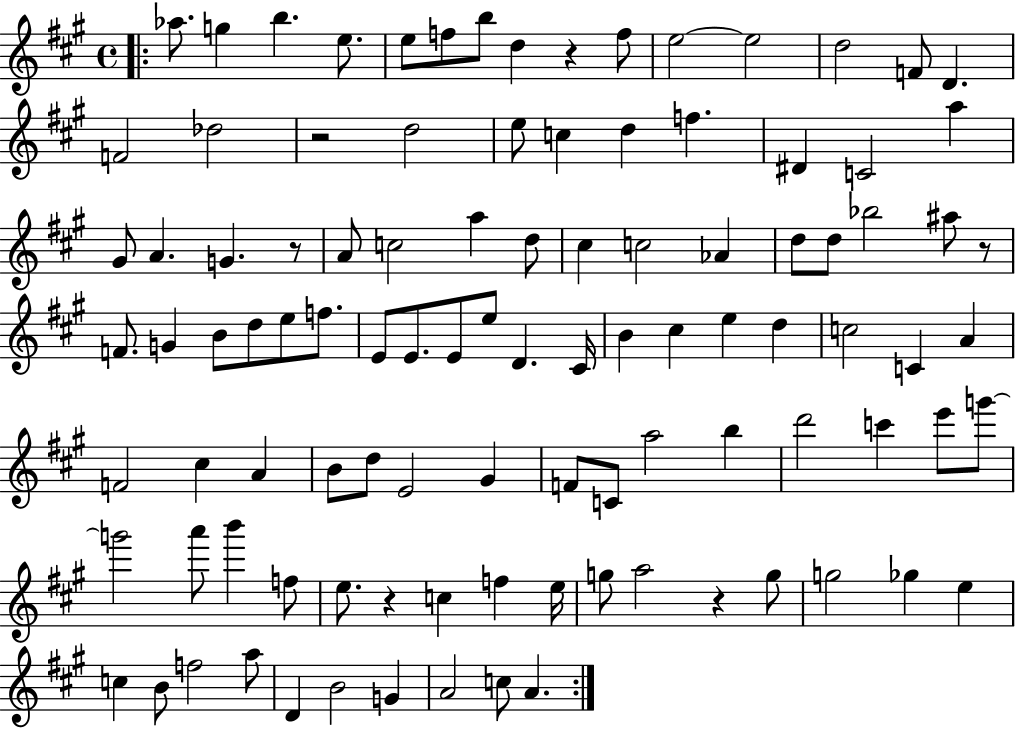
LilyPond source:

{
  \clef treble
  \time 4/4
  \defaultTimeSignature
  \key a \major
  \repeat volta 2 { \bar ".|:" aes''8. g''4 b''4. e''8. | e''8 f''8 b''8 d''4 r4 f''8 | e''2~ e''2 | d''2 f'8 d'4. | \break f'2 des''2 | r2 d''2 | e''8 c''4 d''4 f''4. | dis'4 c'2 a''4 | \break gis'8 a'4. g'4. r8 | a'8 c''2 a''4 d''8 | cis''4 c''2 aes'4 | d''8 d''8 bes''2 ais''8 r8 | \break f'8. g'4 b'8 d''8 e''8 f''8. | e'8 e'8. e'8 e''8 d'4. cis'16 | b'4 cis''4 e''4 d''4 | c''2 c'4 a'4 | \break f'2 cis''4 a'4 | b'8 d''8 e'2 gis'4 | f'8 c'8 a''2 b''4 | d'''2 c'''4 e'''8 g'''8~ | \break g'''2 a'''8 b'''4 f''8 | e''8. r4 c''4 f''4 e''16 | g''8 a''2 r4 g''8 | g''2 ges''4 e''4 | \break c''4 b'8 f''2 a''8 | d'4 b'2 g'4 | a'2 c''8 a'4. | }
}